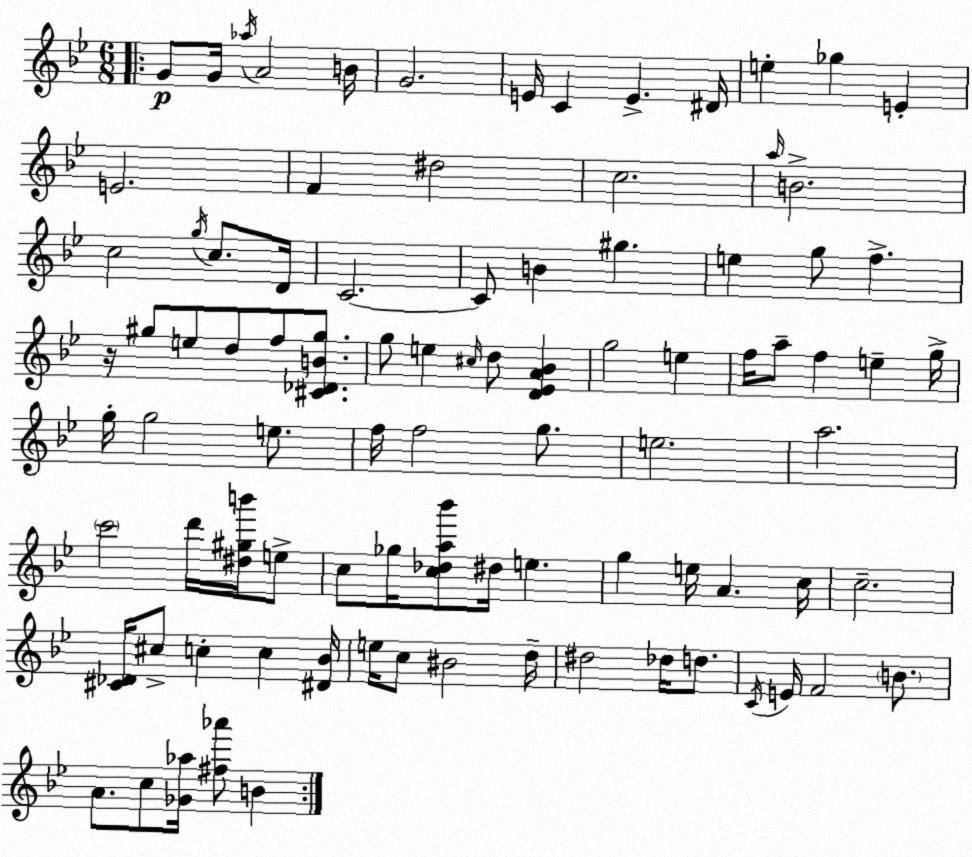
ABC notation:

X:1
T:
M:6/8
L:1/8
K:Gm
|: !p!G G/2 {/_a/2} =A4 =B/2 | G6 | =E/2 C2 !accent!=E3 ^D/2 | .=e2 _g2 .=E2 |
=E6 | F2 ^d4 | c6 | {a/2} !accent!=B6 |
c4 {/g/2} c3/2 D/2 | C6- | C =B2 ^g3 | =e2 g !accent!f3 |
z/2 ^g =e d f [^C_D=B^g]3/2 | g =e2 {^c/2} d [D_EAB]2 | g4 =e2 | f/2 !tenuto!a f2 !tenuto!=e2 !accent!g/2 |
.g/2 g4 =e3/2 | f/2 f4 g3/2 | =e6 | a6 |
c'4 d'/2 [^d^g=b']/2 !accent!=e | c _g/2 [c_dab'] ^d/2 =e3 | g2 =e/2 A3 c/2 | !tenuto!c6 |
[^C_D]/2 !accent!^c .=c2 =c2 [^DB]/2 | =e/2 c ^B4 !tenuto!d/2 | ^d4 _d/2 =d3/2 | {/C/2} =E/2 F4 =B3/2 |
A3/2 c [_G_a]/2 [^f_a'] =B2 :|